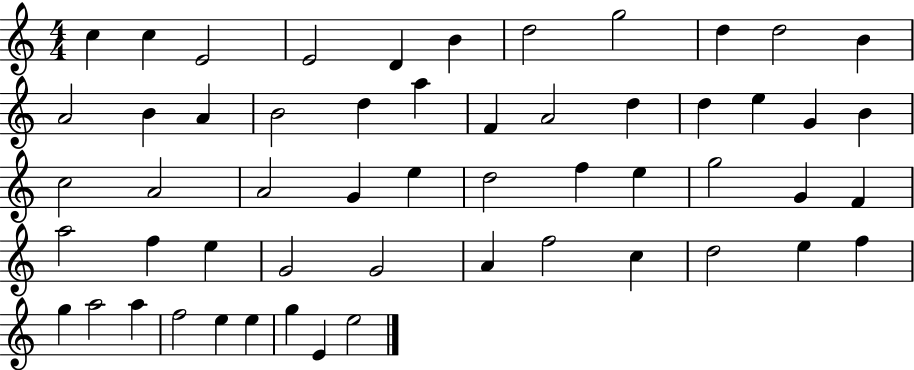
{
  \clef treble
  \numericTimeSignature
  \time 4/4
  \key c \major
  c''4 c''4 e'2 | e'2 d'4 b'4 | d''2 g''2 | d''4 d''2 b'4 | \break a'2 b'4 a'4 | b'2 d''4 a''4 | f'4 a'2 d''4 | d''4 e''4 g'4 b'4 | \break c''2 a'2 | a'2 g'4 e''4 | d''2 f''4 e''4 | g''2 g'4 f'4 | \break a''2 f''4 e''4 | g'2 g'2 | a'4 f''2 c''4 | d''2 e''4 f''4 | \break g''4 a''2 a''4 | f''2 e''4 e''4 | g''4 e'4 e''2 | \bar "|."
}